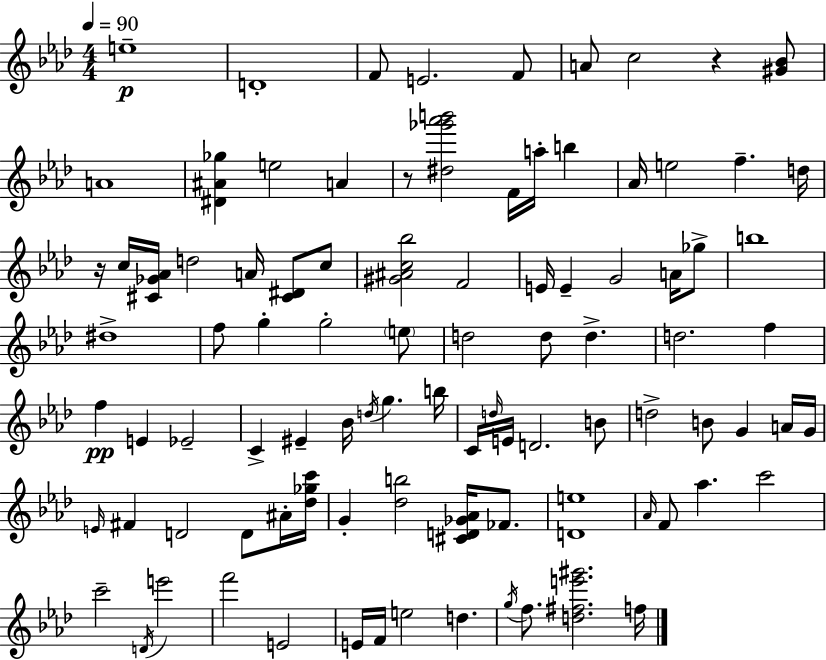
{
  \clef treble
  \numericTimeSignature
  \time 4/4
  \key f \minor
  \tempo 4 = 90
  e''1--\p | d'1-. | f'8 e'2. f'8 | a'8 c''2 r4 <gis' bes'>8 | \break a'1 | <dis' ais' ges''>4 e''2 a'4 | r8 <dis'' ges''' aes''' b'''>2 f'16 a''16-. b''4 | aes'16 e''2 f''4.-- d''16 | \break r16 c''16 <cis' ges' aes'>16 d''2 a'16 <cis' dis'>8 c''8 | <gis' ais' c'' bes''>2 f'2 | e'16 e'4-- g'2 a'16 ges''8-> | b''1 | \break dis''1-> | f''8 g''4-. g''2-. \parenthesize e''8 | d''2 d''8 d''4.-> | d''2. f''4 | \break f''4\pp e'4 ees'2-- | c'4-> eis'4-- bes'16 \acciaccatura { d''16 } g''4. b''16 | c'16 \grace { d''16 } e'16 d'2. b'8 | d''2-> b'8 g'4 a'16 g'16 | \break \grace { e'16 } fis'4 d'2 d'8 ais'16-. <des'' ges'' c'''>16 | g'4-. <des'' b''>2 <cis' d' ges' aes'>16 fes'8. | <d' e''>1 | \grace { aes'16 } f'8 aes''4. c'''2 | \break c'''2-- \acciaccatura { d'16 } e'''2 | f'''2 e'2 | e'16 f'16 e''2 d''4. | \acciaccatura { g''16 } f''8. <d'' fis'' e''' gis'''>2. f''16 | \break \bar "|."
}